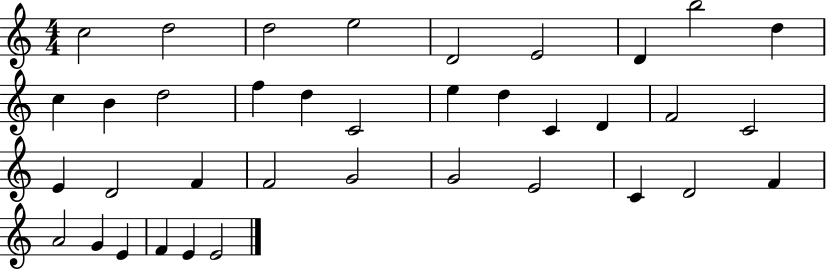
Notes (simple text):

C5/h D5/h D5/h E5/h D4/h E4/h D4/q B5/h D5/q C5/q B4/q D5/h F5/q D5/q C4/h E5/q D5/q C4/q D4/q F4/h C4/h E4/q D4/h F4/q F4/h G4/h G4/h E4/h C4/q D4/h F4/q A4/h G4/q E4/q F4/q E4/q E4/h